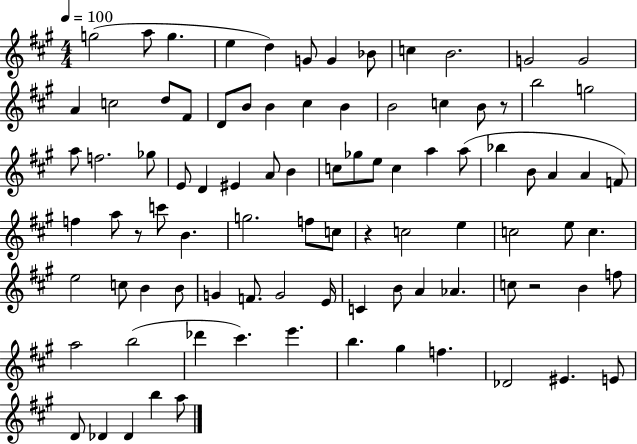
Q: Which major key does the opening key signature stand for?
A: A major